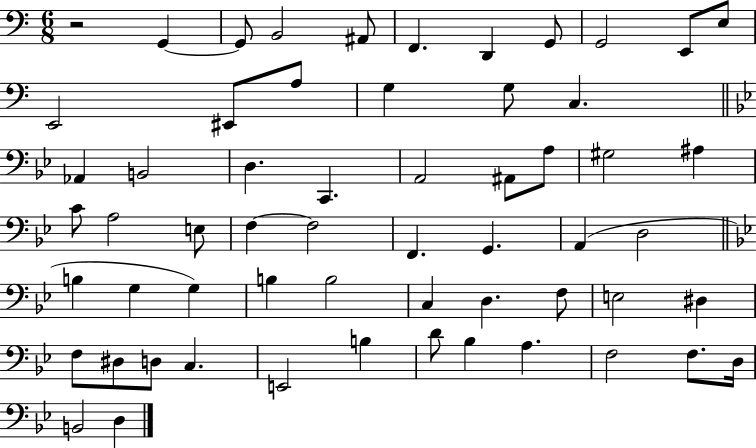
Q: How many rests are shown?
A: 1